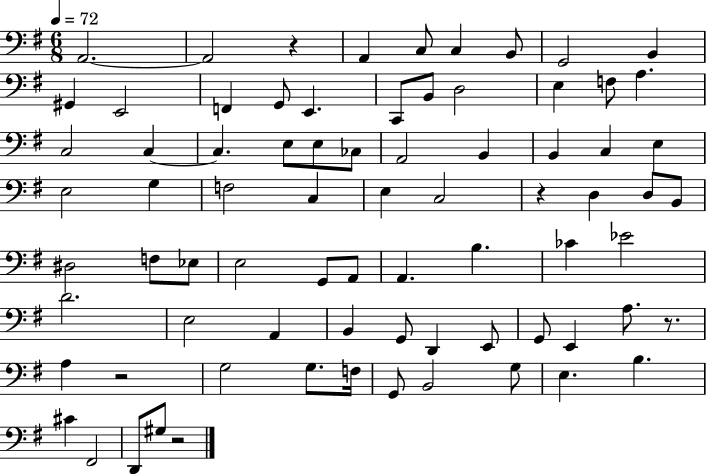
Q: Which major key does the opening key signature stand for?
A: G major